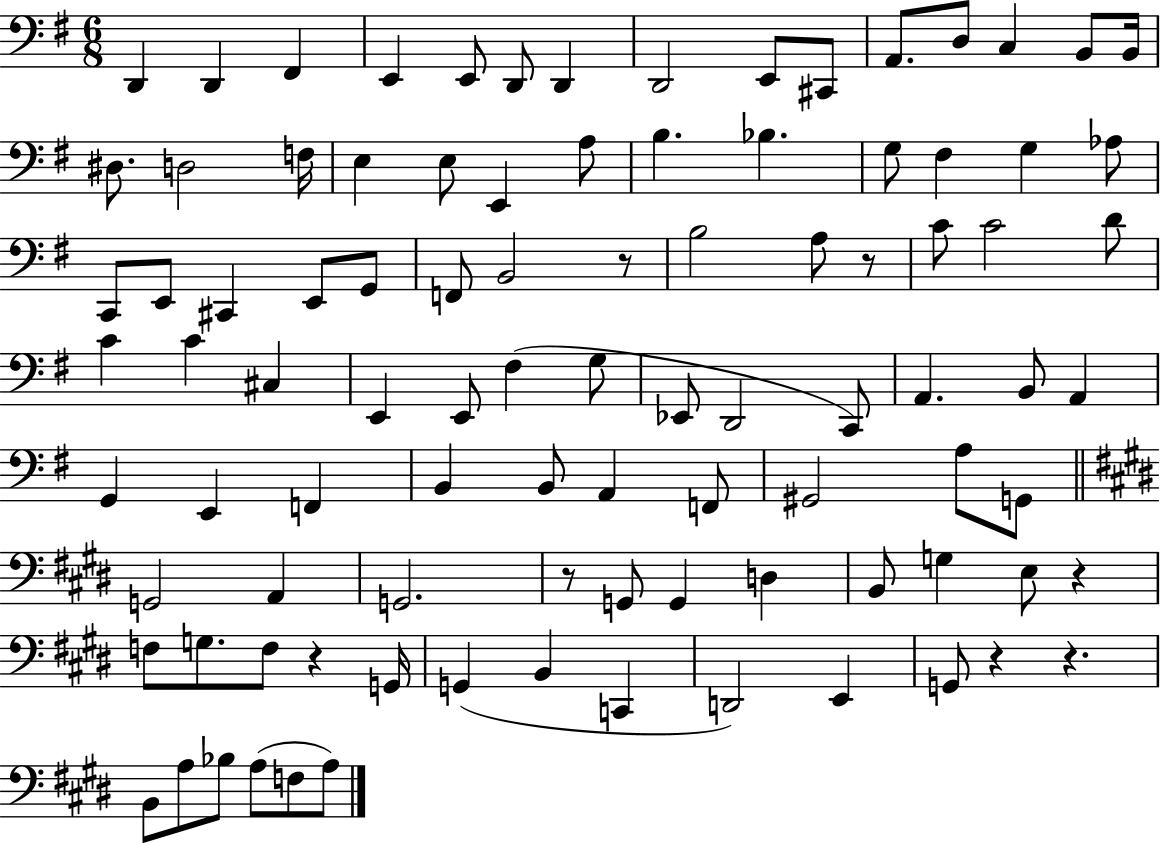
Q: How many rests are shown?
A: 7